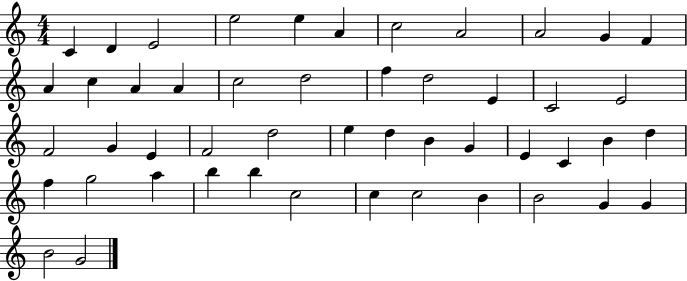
X:1
T:
M:4/4
L:1/8
K:C
C2 D2 E4 | e4 e2 A2 | c4 A4 | A4 G2 F2 |
A2 c2 A2 A2 | c4 d4 | f2 d4 E2 | C4 E4 |
F4 G2 E2 | F4 d4 | e2 d2 B2 G2 | E2 C2 B2 d2 |
f2 g4 a2 | b2 b2 c4 | c2 c4 B2 | B4 G2 G2 |
B4 G4 |]